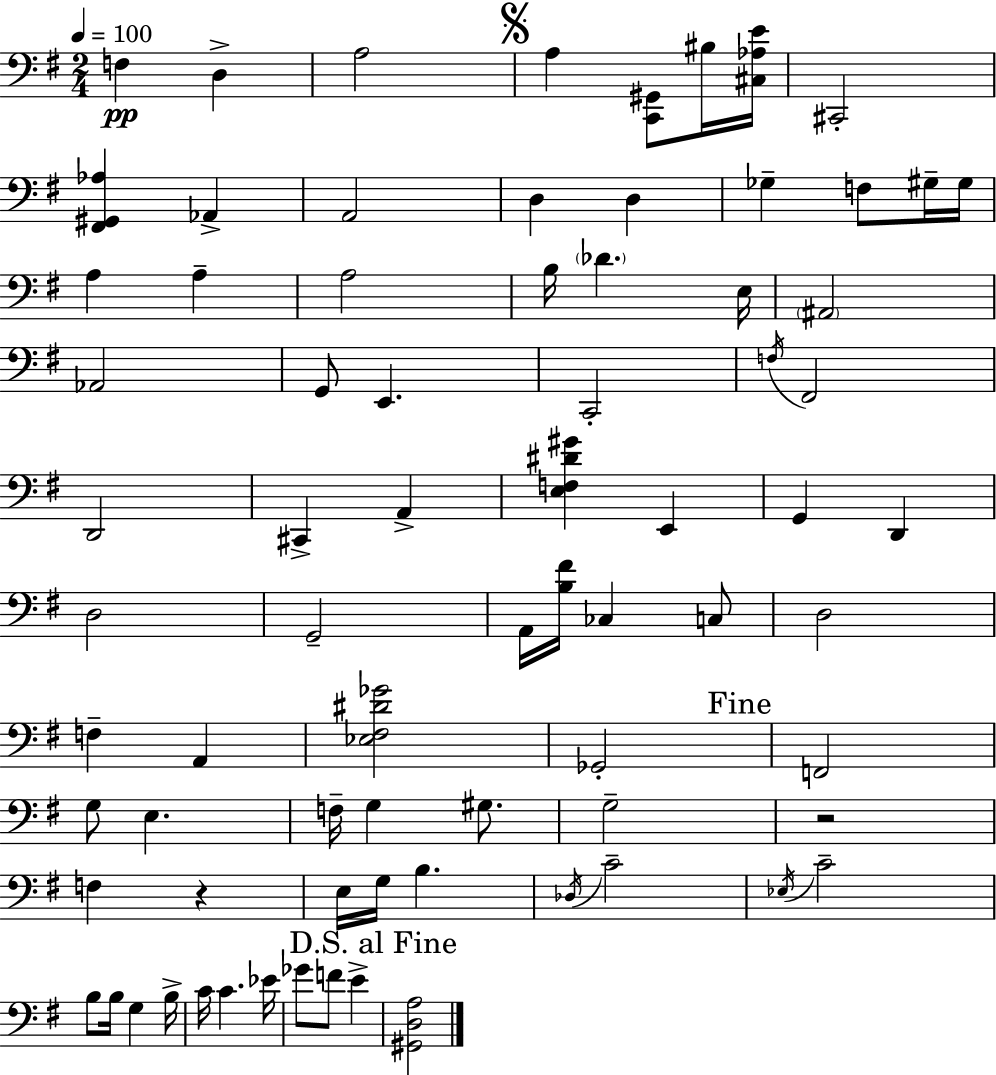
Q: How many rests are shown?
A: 2